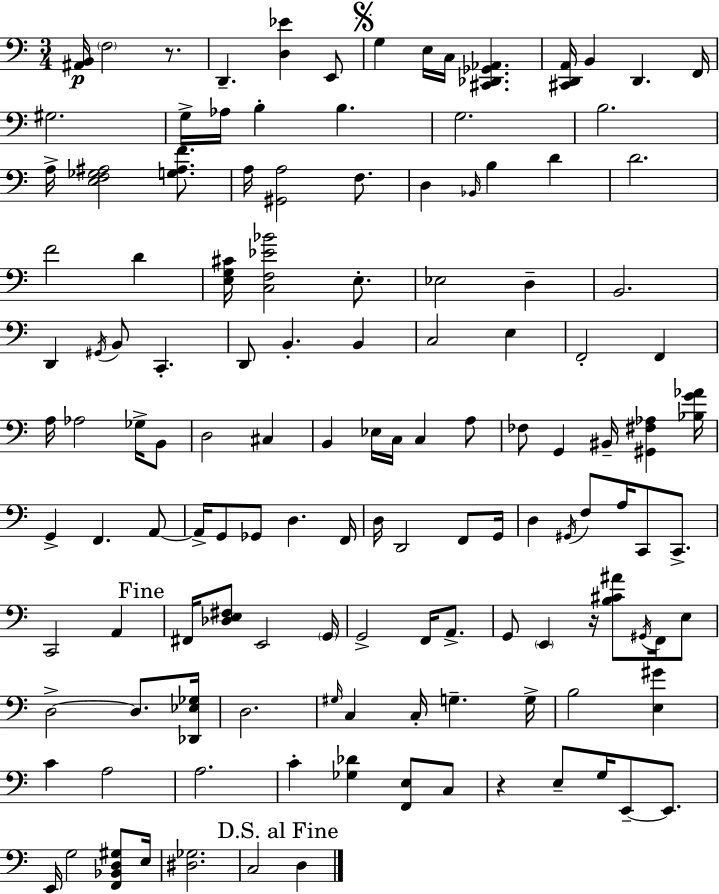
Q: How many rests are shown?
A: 3